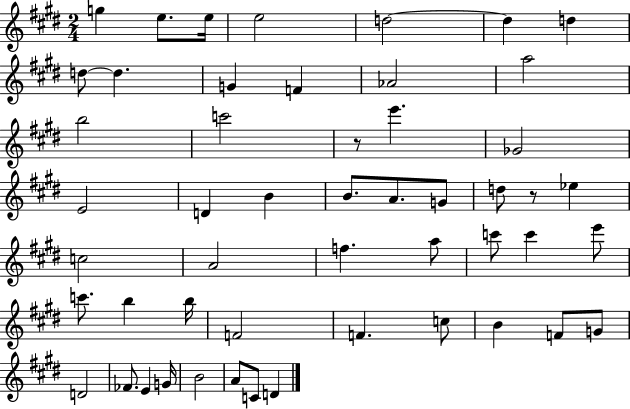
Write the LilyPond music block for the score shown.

{
  \clef treble
  \numericTimeSignature
  \time 2/4
  \key e \major
  g''4 e''8. e''16 | e''2 | d''2~ | d''4 d''4 | \break d''8~ d''4. | g'4 f'4 | aes'2 | a''2 | \break b''2 | c'''2 | r8 e'''4. | ges'2 | \break e'2 | d'4 b'4 | b'8. a'8. g'8 | d''8 r8 ees''4 | \break c''2 | a'2 | f''4. a''8 | c'''8 c'''4 e'''8 | \break c'''8. b''4 b''16 | f'2 | f'4. c''8 | b'4 f'8 g'8 | \break d'2 | fes'8. e'4 g'16 | b'2 | a'8 c'8 d'4 | \break \bar "|."
}